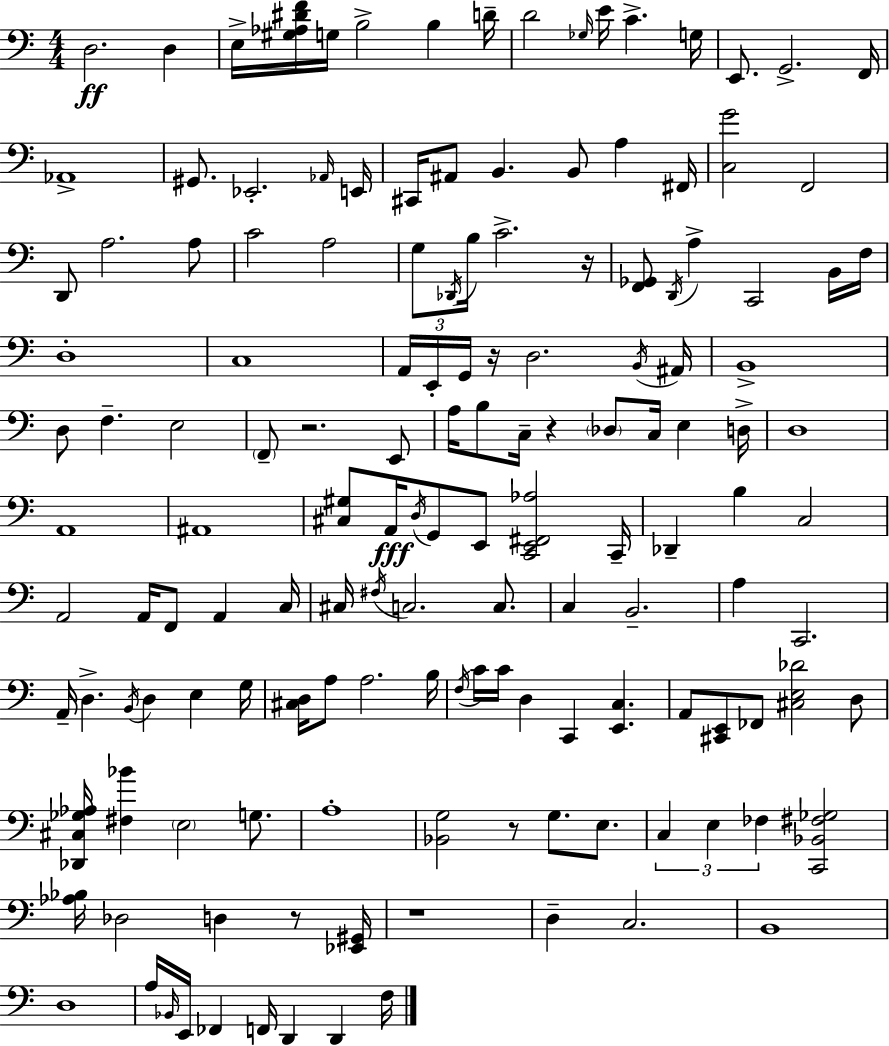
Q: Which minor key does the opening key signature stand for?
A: A minor